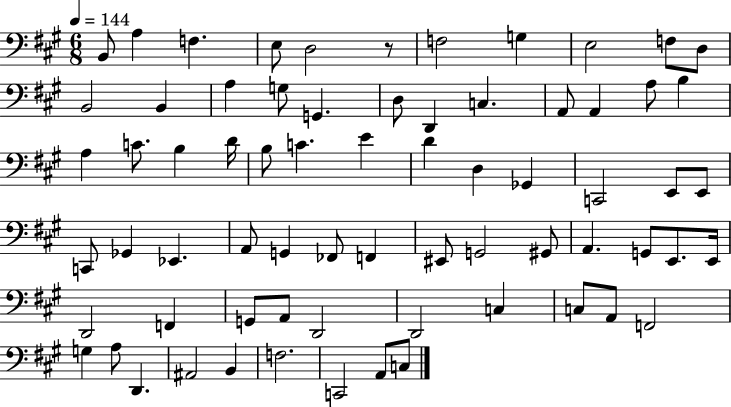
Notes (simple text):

B2/e A3/q F3/q. E3/e D3/h R/e F3/h G3/q E3/h F3/e D3/e B2/h B2/q A3/q G3/e G2/q. D3/e D2/q C3/q. A2/e A2/q A3/e B3/q A3/q C4/e. B3/q D4/s B3/e C4/q. E4/q D4/q D3/q Gb2/q C2/h E2/e E2/e C2/e Gb2/q Eb2/q. A2/e G2/q Fb2/e F2/q E#2/e G2/h G#2/e A2/q. G2/e E2/e. E2/s D2/h F2/q G2/e A2/e D2/h D2/h C3/q C3/e A2/e F2/h G3/q A3/e D2/q. A#2/h B2/q F3/h. C2/h A2/e C3/e